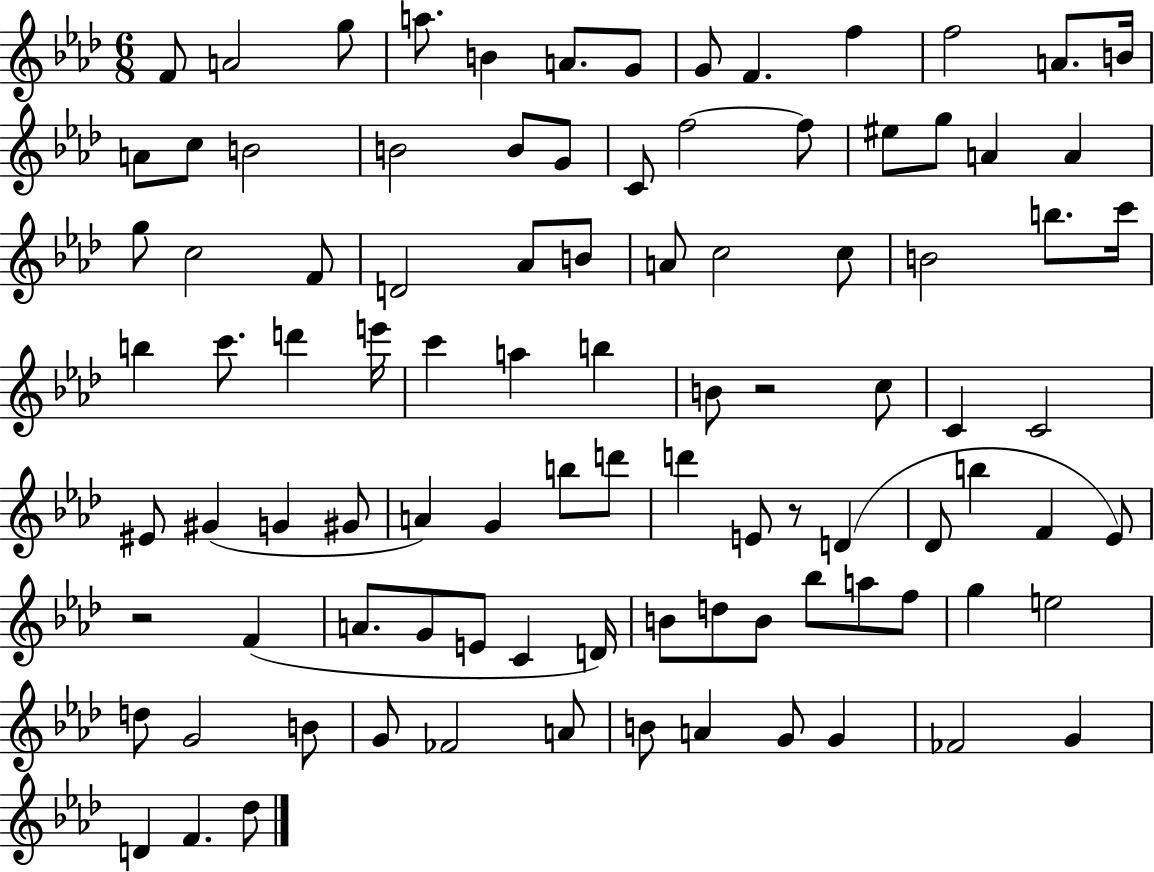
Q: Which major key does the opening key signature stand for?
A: Ab major